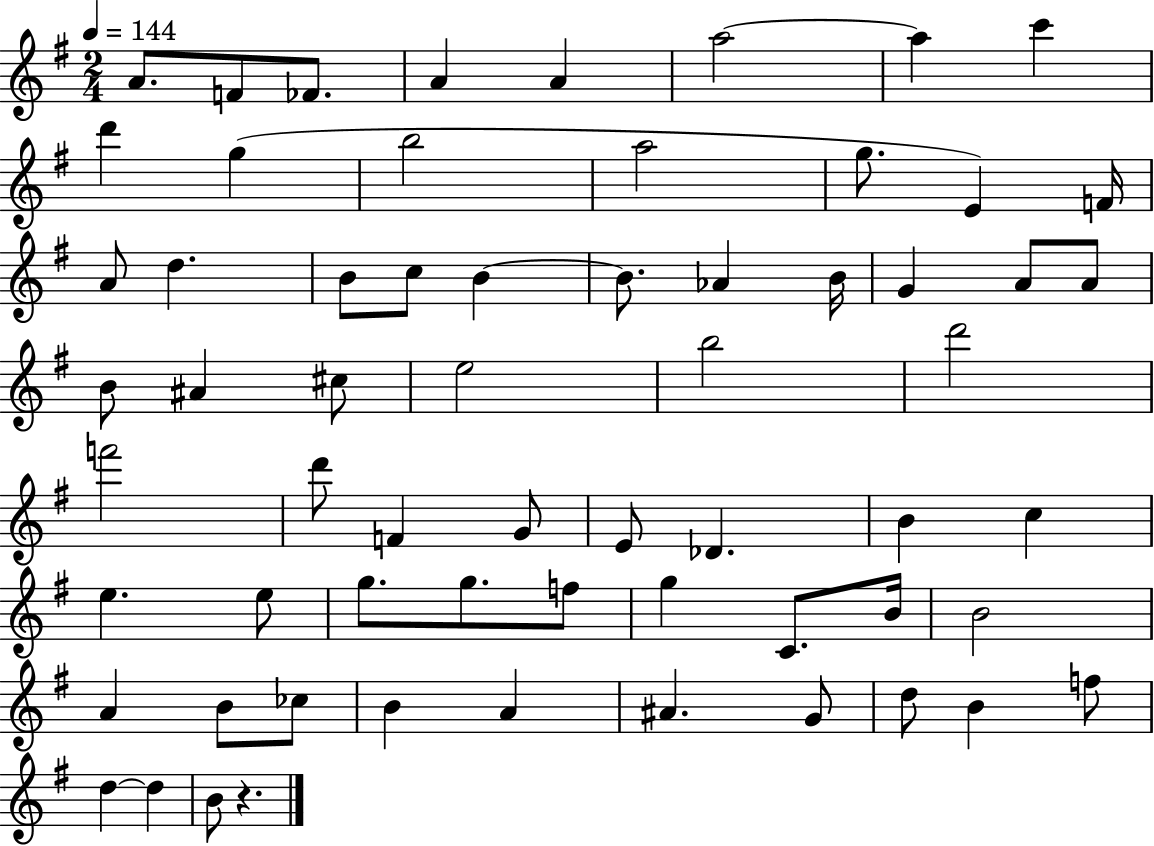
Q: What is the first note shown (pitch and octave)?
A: A4